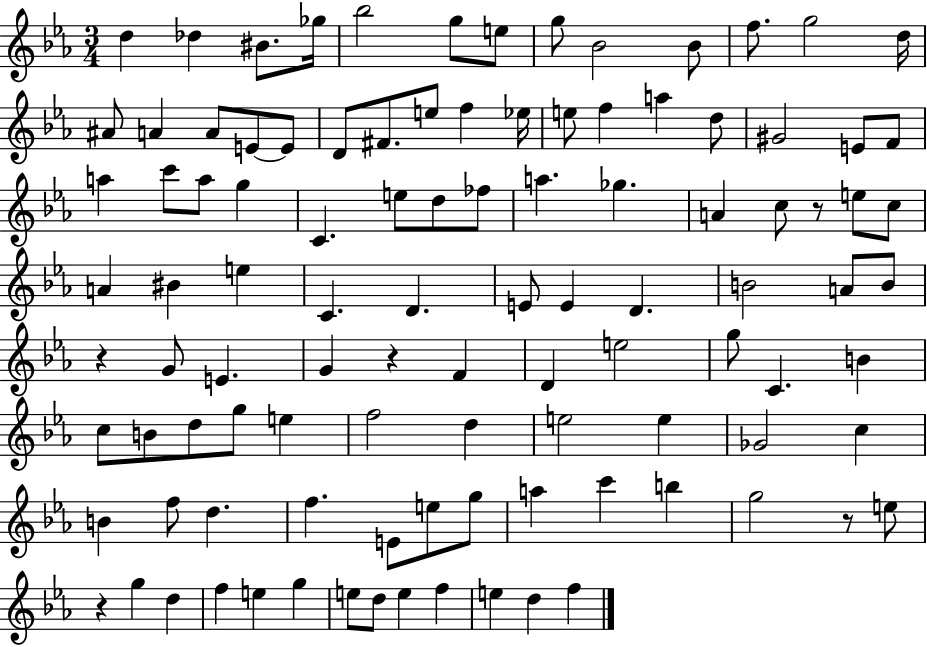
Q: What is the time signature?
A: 3/4